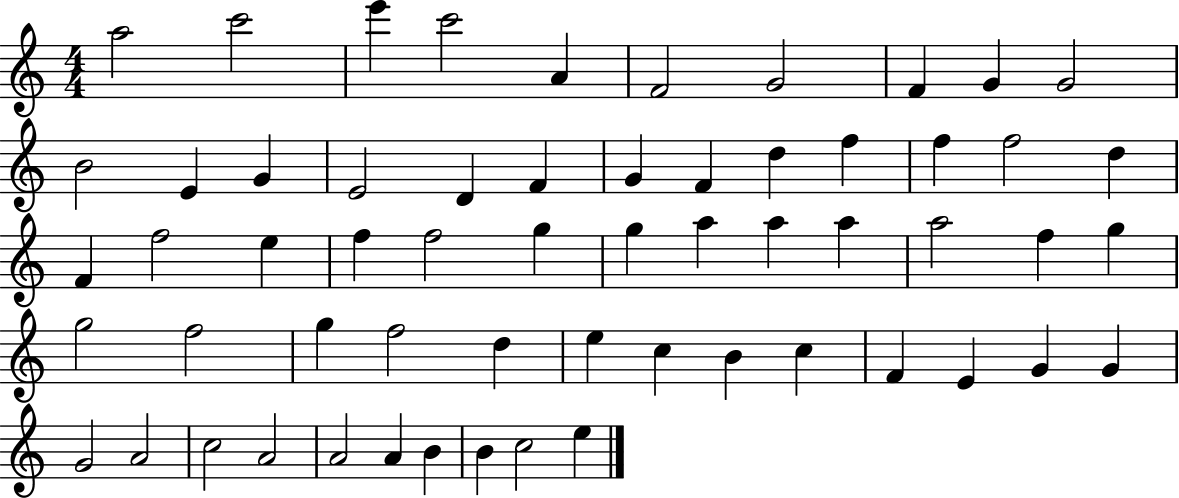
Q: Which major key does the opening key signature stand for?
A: C major